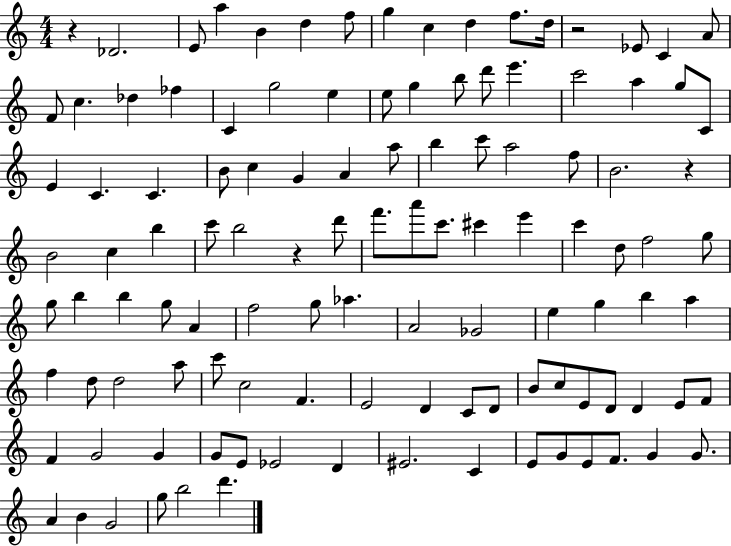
{
  \clef treble
  \numericTimeSignature
  \time 4/4
  \key c \major
  r4 des'2. | e'8 a''4 b'4 d''4 f''8 | g''4 c''4 d''4 f''8. d''16 | r2 ees'8 c'4 a'8 | \break f'8 c''4. des''4 fes''4 | c'4 g''2 e''4 | e''8 g''4 b''8 d'''8 e'''4. | c'''2 a''4 g''8 c'8 | \break e'4 c'4. c'4. | b'8 c''4 g'4 a'4 a''8 | b''4 c'''8 a''2 f''8 | b'2. r4 | \break b'2 c''4 b''4 | c'''8 b''2 r4 d'''8 | f'''8. a'''8 c'''8. cis'''4 e'''4 | c'''4 d''8 f''2 g''8 | \break g''8 b''4 b''4 g''8 a'4 | f''2 g''8 aes''4. | a'2 ges'2 | e''4 g''4 b''4 a''4 | \break f''4 d''8 d''2 a''8 | c'''8 c''2 f'4. | e'2 d'4 c'8 d'8 | b'8 c''8 e'8 d'8 d'4 e'8 f'8 | \break f'4 g'2 g'4 | g'8 e'8 ees'2 d'4 | eis'2. c'4 | e'8 g'8 e'8 f'8. g'4 g'8. | \break a'4 b'4 g'2 | g''8 b''2 d'''4. | \bar "|."
}